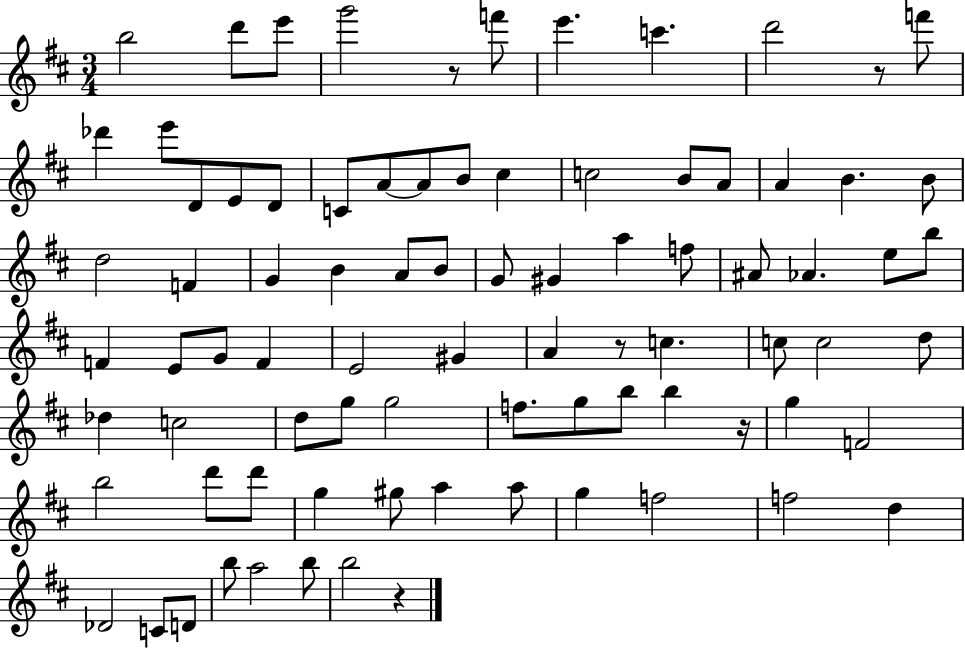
X:1
T:
M:3/4
L:1/8
K:D
b4 d' e' | g'4 z =f' | e'3 =c'3 | d'4 z =f' |
_d'2 e' =D E =D | =C A- A B ^c2 | =c4 B A | A2 B3 B |
d4 =F2 | G2 B2 A B | G ^G2 a2 =f | ^A _A3 e b |
=F2 E G =F2 | E4 ^G2 | A2 z =c3 | =c =c4 d |
_d2 =c4 | d g g4 | =f3/2 g b b2 z/2 | g2 =F4 |
b4 d' d' | g2 ^g a2 a | g2 =f4 | =f4 d2 |
_D4 =C =D | b a4 b | b4 z2 |]